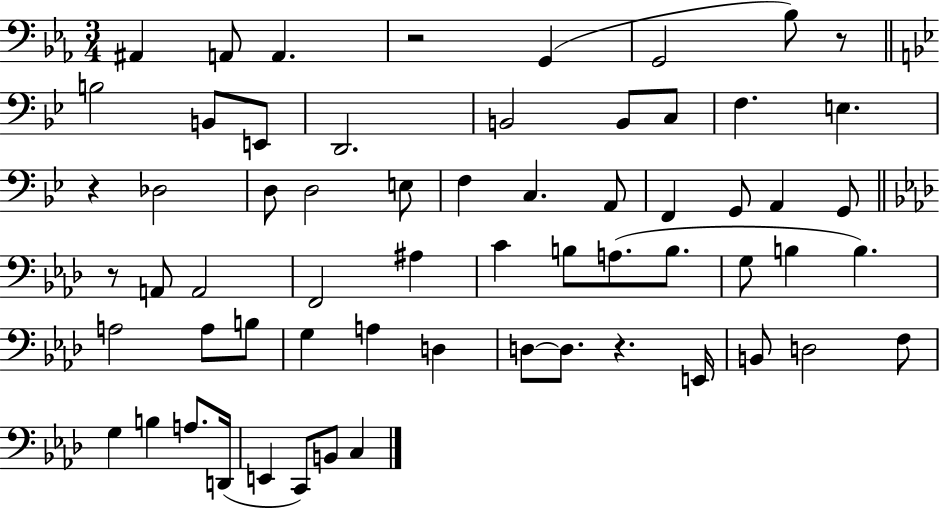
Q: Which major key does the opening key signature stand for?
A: Eb major